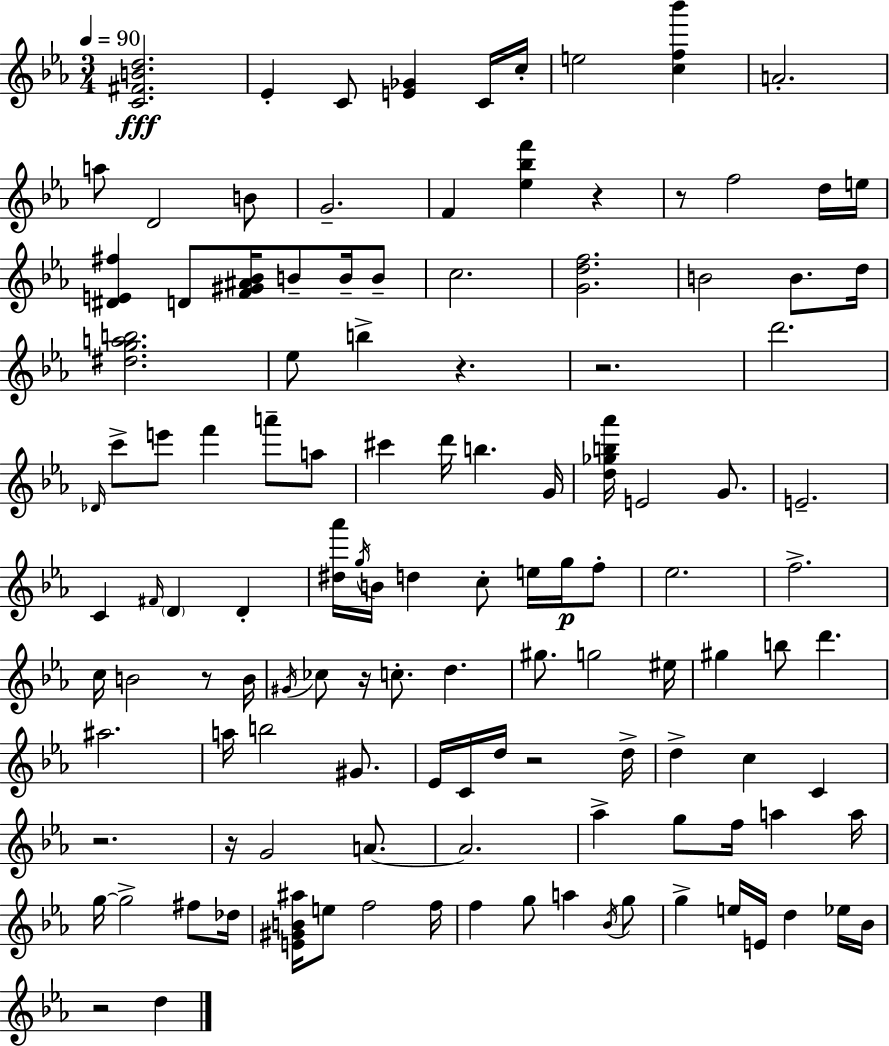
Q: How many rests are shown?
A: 10